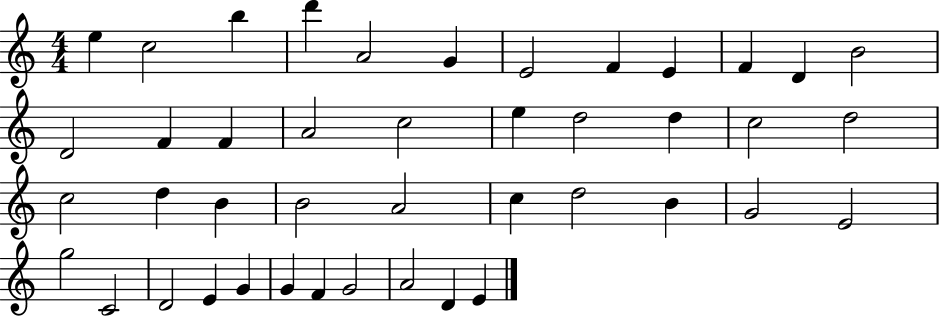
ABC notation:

X:1
T:
M:4/4
L:1/8
K:C
e2 c4 b2 | d'2 A4 G2 | E4 F2 E2 | F2 D2 B4 |
D4 F2 F2 | A4 c4 | e2 d4 d2 | c4 d4 |
c4 d2 B2 | B4 A4 | c2 d4 B2 | G4 E4 |
g4 C4 | D4 E2 G2 | G2 F2 G4 | A4 D2 E2 |]